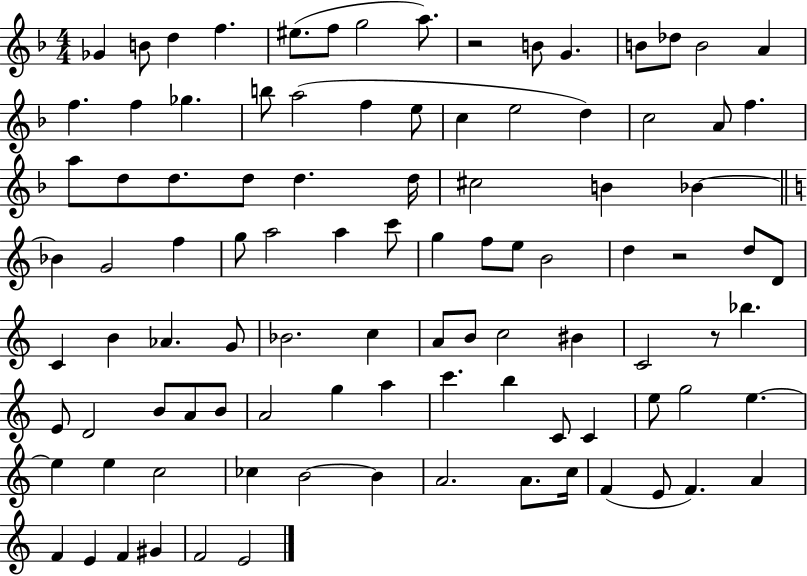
X:1
T:
M:4/4
L:1/8
K:F
_G2 =B d2 f3 | (^e3/2 f g4 a3/2) | z4 =B G3 | =B _d =B4 A2 |
f3 f2 _g3 | =b (a4 f2 e | c2 e4 d2) | c4 A f3 |
a d d3/2 d d3 d/2 | ^c4 =B2 _B2- ||
K:Am
_B2 G4 f2 | g a4 a2 c' | g2 f e B4 | d2 z4 d D |
C2 B2 _A3 G | _B6 c2 | A B c4 ^B2 | C4 z _b3 |
E D4 B A B | A4 g2 a2 | c'3 b2 C C2 | e g4 e3- |
e2 e2 c4 | _c2 B4- B2 | A6 A3/2 c/2 | (F2 E F3) A2 |
F2 E2 F2 ^G2 | F4 E4 |]